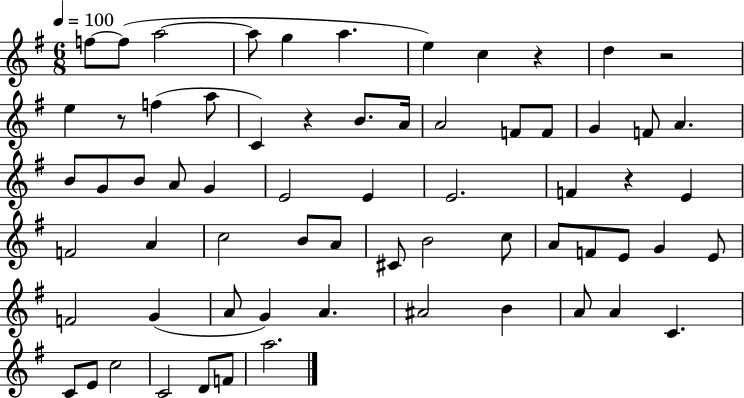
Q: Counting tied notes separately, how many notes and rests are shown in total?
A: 66